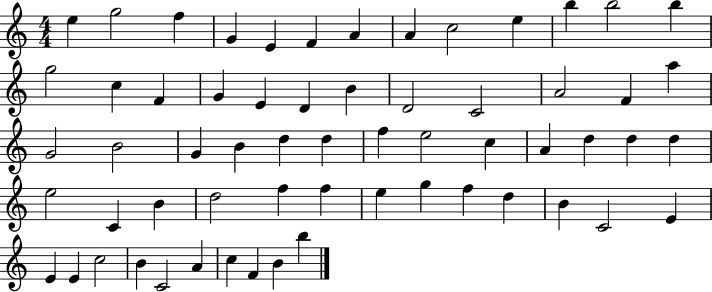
{
  \clef treble
  \numericTimeSignature
  \time 4/4
  \key c \major
  e''4 g''2 f''4 | g'4 e'4 f'4 a'4 | a'4 c''2 e''4 | b''4 b''2 b''4 | \break g''2 c''4 f'4 | g'4 e'4 d'4 b'4 | d'2 c'2 | a'2 f'4 a''4 | \break g'2 b'2 | g'4 b'4 d''4 d''4 | f''4 e''2 c''4 | a'4 d''4 d''4 d''4 | \break e''2 c'4 b'4 | d''2 f''4 f''4 | e''4 g''4 f''4 d''4 | b'4 c'2 e'4 | \break e'4 e'4 c''2 | b'4 c'2 a'4 | c''4 f'4 b'4 b''4 | \bar "|."
}